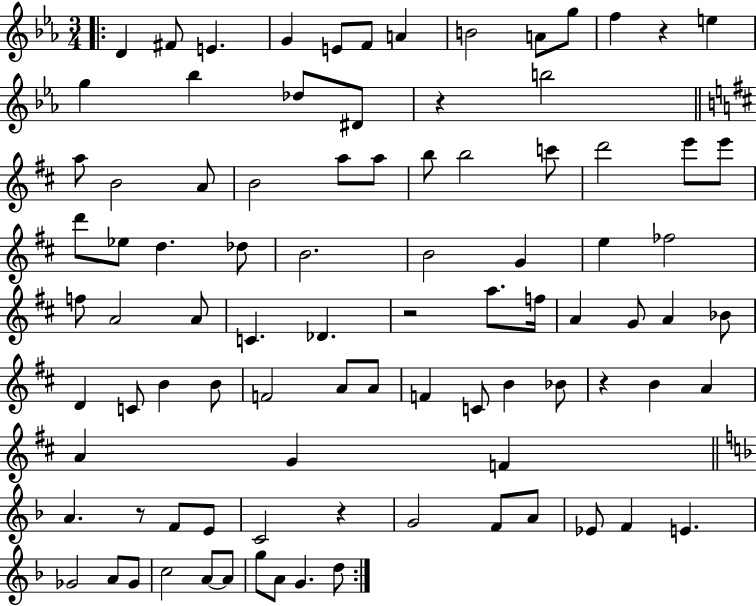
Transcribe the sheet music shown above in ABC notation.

X:1
T:
M:3/4
L:1/8
K:Eb
|: D2 ^F =E3 | G2 =E F =A2 | =B4 =A g | f2 z2 =e2 |
g2 b2 _d ^D | z2 =b4 ||
K:D
a B4 A | B4 a a | b b4 =c' | d'4 e' e' |
d' _e d3 _d | B6 | B4 G2 | e2 _f4 |
=f A4 A | =C3 _D3 | z4 a3/2 =f/2 | A2 G A2 _B |
D2 =C B2 B | =F4 A A | =F2 =C B2 _B | z2 B2 A2 |
A2 G2 =F2 ||
K:Dm
A3 z F E | C4 z2 | G4 F A | _E F2 =E3 |
_G4 A _G | c4 A- A | g A G3 d :|